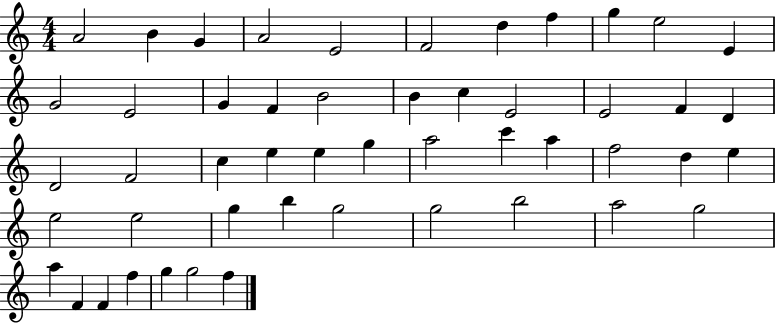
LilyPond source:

{
  \clef treble
  \numericTimeSignature
  \time 4/4
  \key c \major
  a'2 b'4 g'4 | a'2 e'2 | f'2 d''4 f''4 | g''4 e''2 e'4 | \break g'2 e'2 | g'4 f'4 b'2 | b'4 c''4 e'2 | e'2 f'4 d'4 | \break d'2 f'2 | c''4 e''4 e''4 g''4 | a''2 c'''4 a''4 | f''2 d''4 e''4 | \break e''2 e''2 | g''4 b''4 g''2 | g''2 b''2 | a''2 g''2 | \break a''4 f'4 f'4 f''4 | g''4 g''2 f''4 | \bar "|."
}